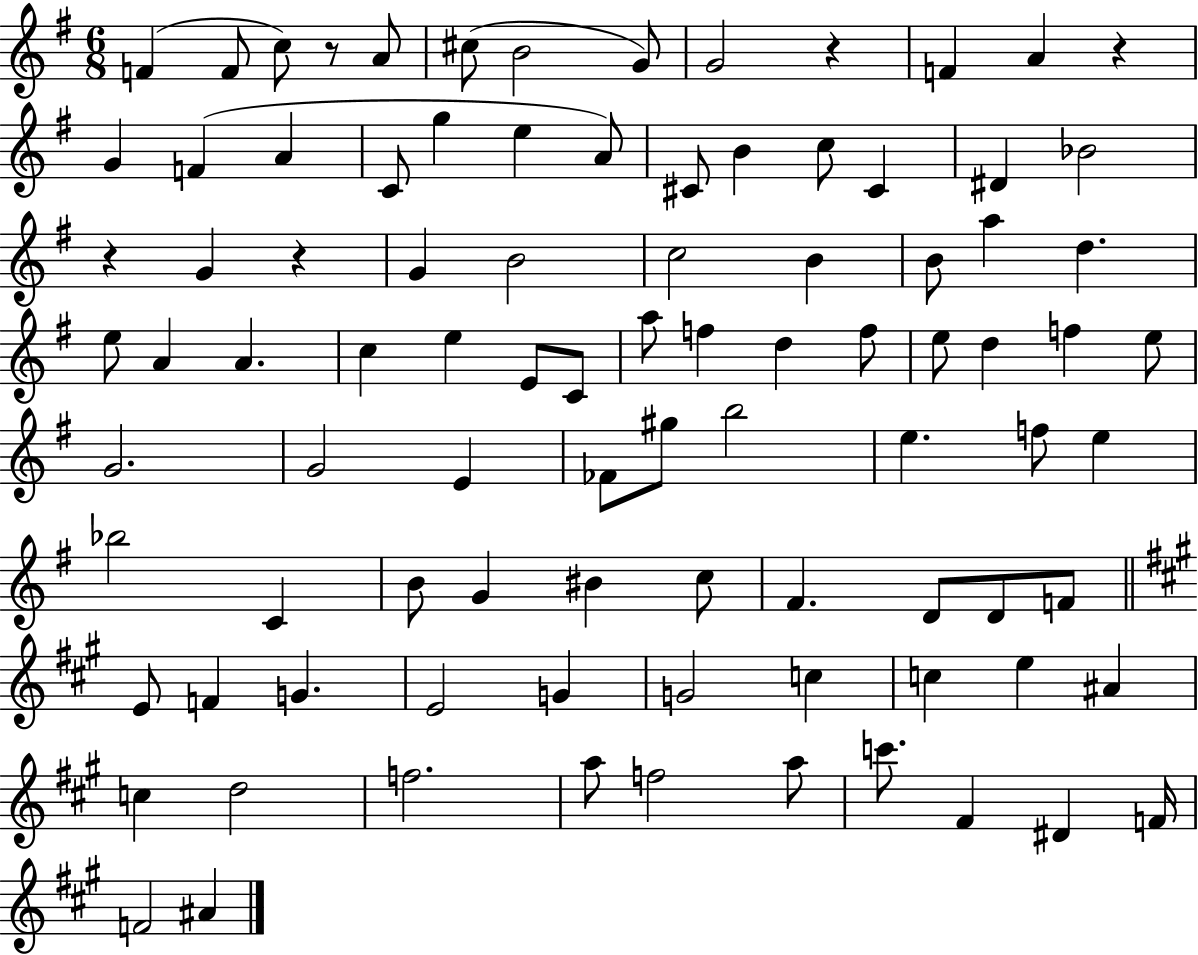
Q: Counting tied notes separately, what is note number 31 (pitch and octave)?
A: D5